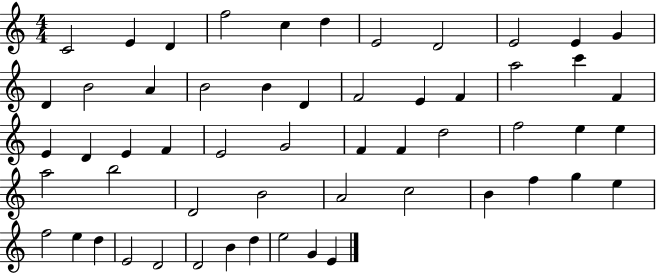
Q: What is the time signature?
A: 4/4